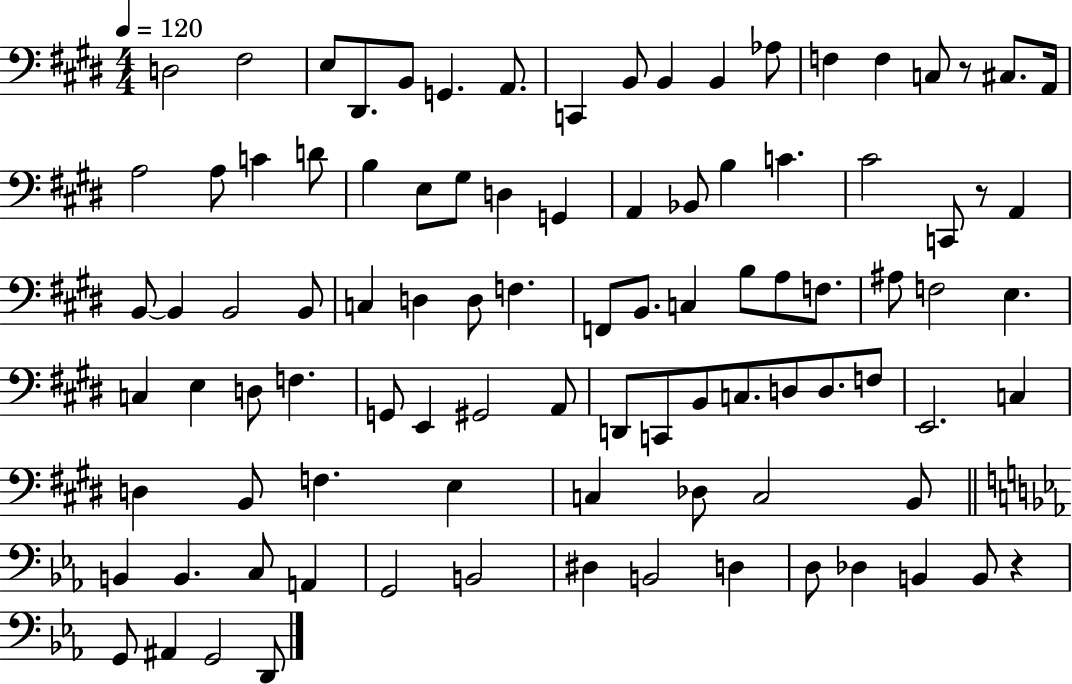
D3/h F#3/h E3/e D#2/e. B2/e G2/q. A2/e. C2/q B2/e B2/q B2/q Ab3/e F3/q F3/q C3/e R/e C#3/e. A2/s A3/h A3/e C4/q D4/e B3/q E3/e G#3/e D3/q G2/q A2/q Bb2/e B3/q C4/q. C#4/h C2/e R/e A2/q B2/e B2/q B2/h B2/e C3/q D3/q D3/e F3/q. F2/e B2/e. C3/q B3/e A3/e F3/e. A#3/e F3/h E3/q. C3/q E3/q D3/e F3/q. G2/e E2/q G#2/h A2/e D2/e C2/e B2/e C3/e. D3/e D3/e. F3/e E2/h. C3/q D3/q B2/e F3/q. E3/q C3/q Db3/e C3/h B2/e B2/q B2/q. C3/e A2/q G2/h B2/h D#3/q B2/h D3/q D3/e Db3/q B2/q B2/e R/q G2/e A#2/q G2/h D2/e